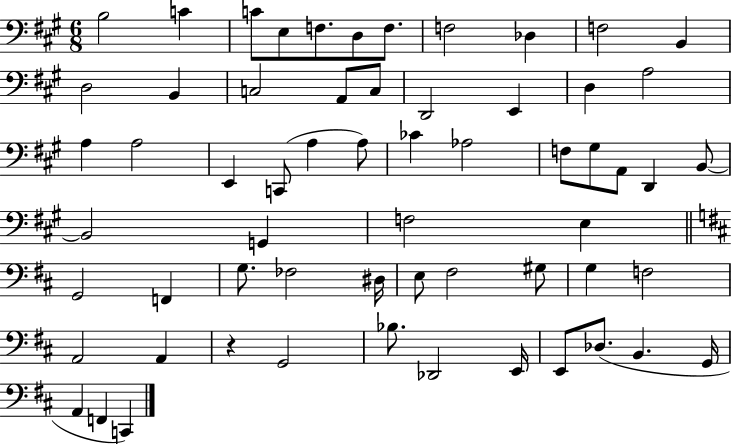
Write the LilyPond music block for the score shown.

{
  \clef bass
  \numericTimeSignature
  \time 6/8
  \key a \major
  b2 c'4 | c'8 e8 f8. d8 f8. | f2 des4 | f2 b,4 | \break d2 b,4 | c2 a,8 c8 | d,2 e,4 | d4 a2 | \break a4 a2 | e,4 c,8( a4 a8) | ces'4 aes2 | f8 gis8 a,8 d,4 b,8~ | \break b,2 g,4 | f2 e4 | \bar "||" \break \key b \minor g,2 f,4 | g8. fes2 dis16 | e8 fis2 gis8 | g4 f2 | \break a,2 a,4 | r4 g,2 | bes8. des,2 e,16 | e,8 des8.( b,4. g,16 | \break a,4 f,4 c,4) | \bar "|."
}